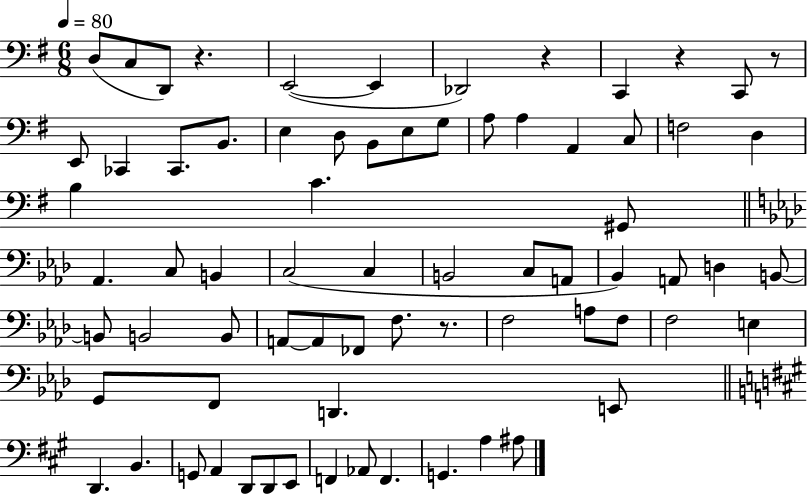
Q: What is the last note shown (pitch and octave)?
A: A#3